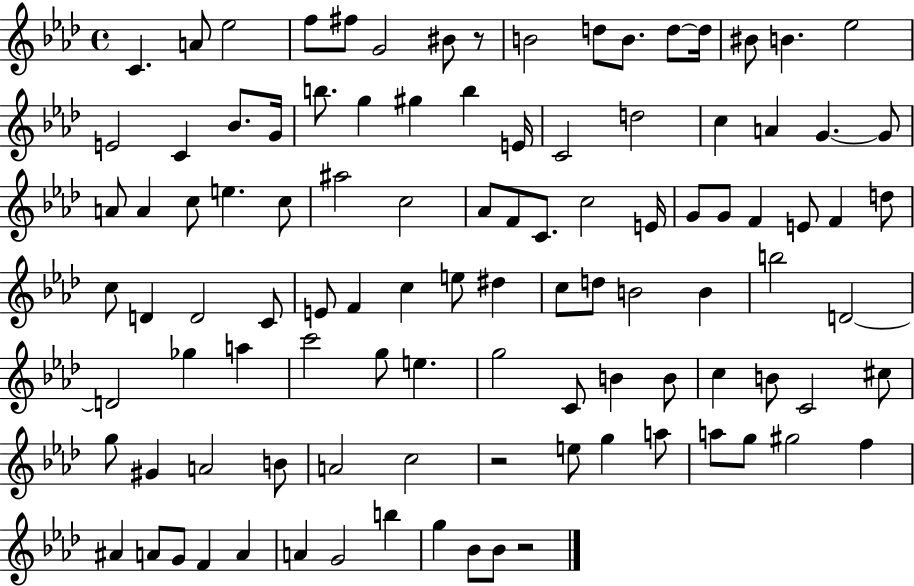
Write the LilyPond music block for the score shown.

{
  \clef treble
  \time 4/4
  \defaultTimeSignature
  \key aes \major
  c'4. a'8 ees''2 | f''8 fis''8 g'2 bis'8 r8 | b'2 d''8 b'8. d''8~ d''16 | bis'8 b'4. ees''2 | \break e'2 c'4 bes'8. g'16 | b''8. g''4 gis''4 b''4 e'16 | c'2 d''2 | c''4 a'4 g'4.~ g'8 | \break a'8 a'4 c''8 e''4. c''8 | ais''2 c''2 | aes'8 f'8 c'8. c''2 e'16 | g'8 g'8 f'4 e'8 f'4 d''8 | \break c''8 d'4 d'2 c'8 | e'8 f'4 c''4 e''8 dis''4 | c''8 d''8 b'2 b'4 | b''2 d'2~ | \break d'2 ges''4 a''4 | c'''2 g''8 e''4. | g''2 c'8 b'4 b'8 | c''4 b'8 c'2 cis''8 | \break g''8 gis'4 a'2 b'8 | a'2 c''2 | r2 e''8 g''4 a''8 | a''8 g''8 gis''2 f''4 | \break ais'4 a'8 g'8 f'4 a'4 | a'4 g'2 b''4 | g''4 bes'8 bes'8 r2 | \bar "|."
}